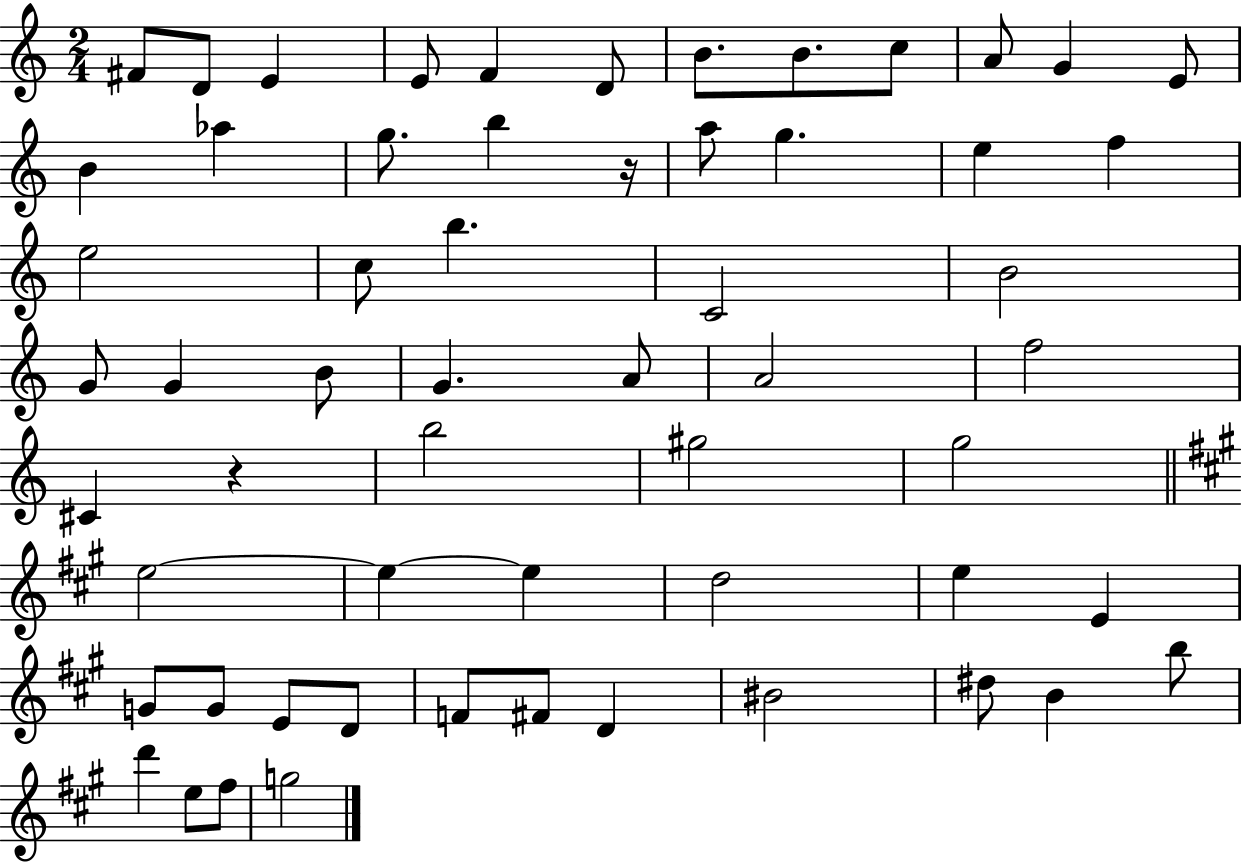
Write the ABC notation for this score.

X:1
T:
M:2/4
L:1/8
K:C
^F D E2 | E F2 D | B3/2 B3/2 c | A G2 E |
B2 _a2 | g3/2 b2 z/2 | a g3 | e2 f2 |
e4 | c b3 | C4 | B4 |
G G2 B | G3 A | A4 | f4 |
^C2 z2 | b4 | ^g4 | g4 ||
K:A
e4- | e2- e2 | d4 | e2 E2 |
=G =G E D | =F ^F D2 | ^B4 | ^d B2 b |
d'2 e f | =g4 |]